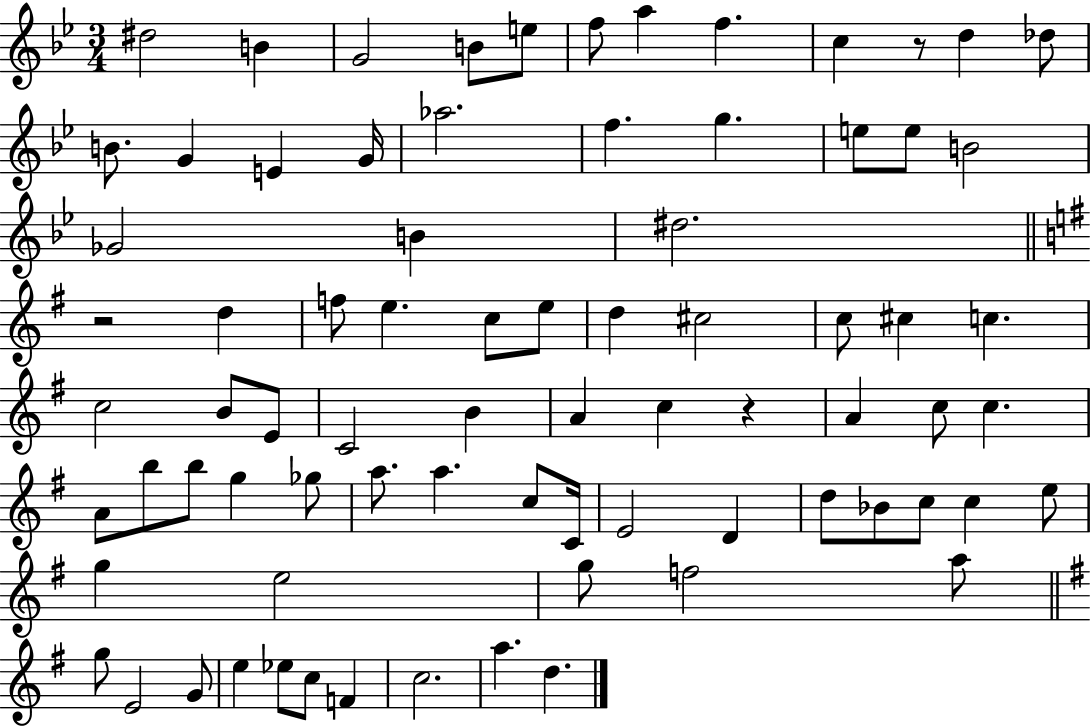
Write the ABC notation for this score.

X:1
T:
M:3/4
L:1/8
K:Bb
^d4 =B2 | G4 =B =e | f a2 f3 | c2 z d2 _d |
=B3/2 G2 =E2 G/2 | _a6 | f3 g3 | =e =e =B4 |
_G4 =B2 | ^d6 ||
K:Em
z4 d2 | =f e3 c e | d2 ^c4 | c ^c2 =c3 |
c4 B E | C4 B2 | A2 c2 z2 | A2 c c3 |
A b b g2 _g | a3/2 a3 c C/2 | E4 D2 | d _B c c2 e |
g2 e4 | g =f4 a ||
K:G
g E4 G | e2 _e c =F2 | c6 | a3 d3 |]